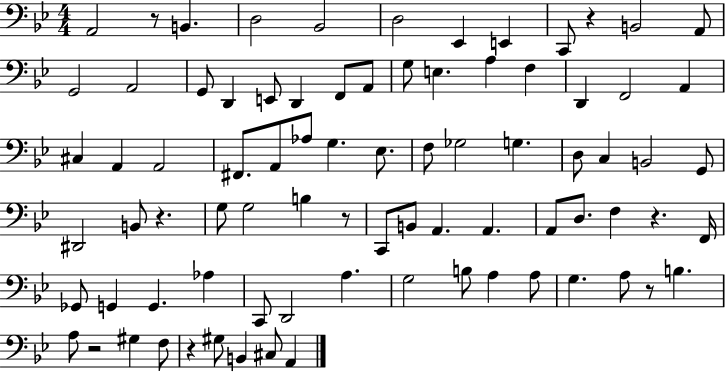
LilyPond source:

{
  \clef bass
  \numericTimeSignature
  \time 4/4
  \key bes \major
  a,2 r8 b,4. | d2 bes,2 | d2 ees,4 e,4 | c,8 r4 b,2 a,8 | \break g,2 a,2 | g,8 d,4 e,8 d,4 f,8 a,8 | g8 e4. a4 f4 | d,4 f,2 a,4 | \break cis4 a,4 a,2 | fis,8. a,8 aes8 g4. ees8. | f8 ges2 g4. | d8 c4 b,2 g,8 | \break dis,2 b,8 r4. | g8 g2 b4 r8 | c,8 b,8 a,4. a,4. | a,8 d8. f4 r4. f,16 | \break ges,8 g,4 g,4. aes4 | c,8 d,2 a4. | g2 b8 a4 a8 | g4. a8 r8 b4. | \break a8 r2 gis4 f8 | r4 gis8 b,4 cis8 a,4 | \bar "|."
}